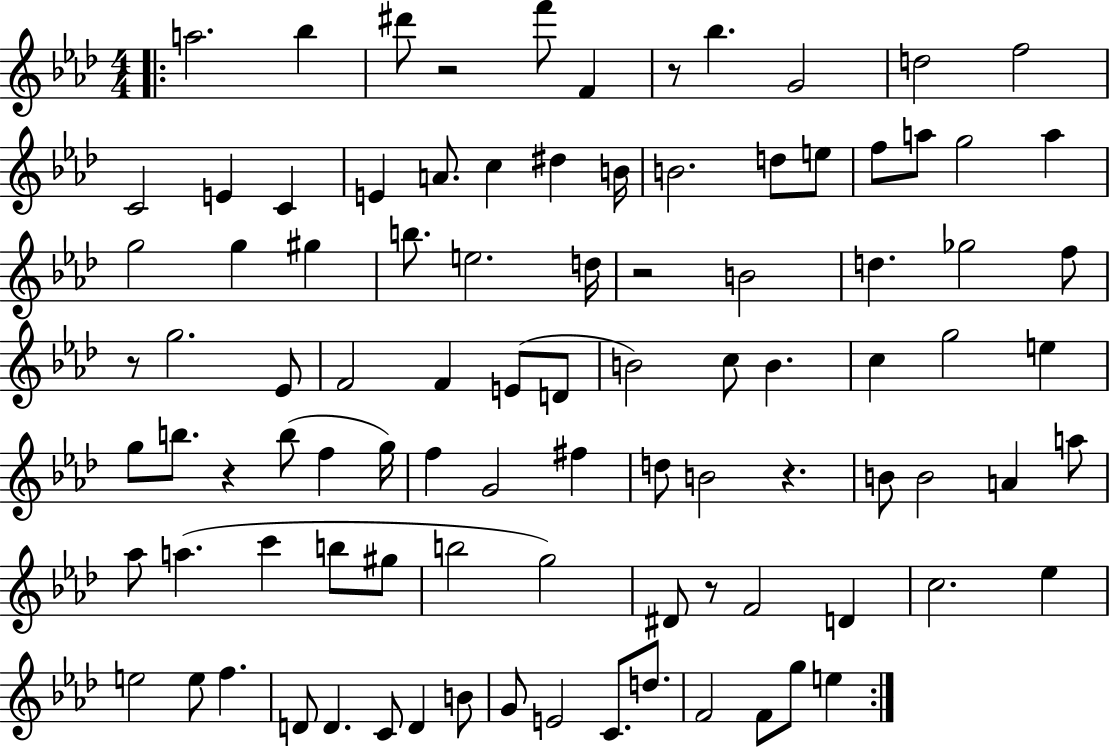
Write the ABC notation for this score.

X:1
T:
M:4/4
L:1/8
K:Ab
|: =a6 b2 | ^d' z4 f' F2 | z b3 G4 | =d4 f4 |
C4 =E2 C2 | =E2 =A3/2 c2 ^d2 =B/2 | =B6 =d =e | f =a g4 =a2 |
g4 g2 ^g2 | =b3/2 =e6 =d/2 | z4 =B4 | =d3 _g4 f |
z g6 E | F4 F2 (=E =D | =B4) c =B3 | c2 g4 =e2 |
g =b3/2 z2 (=b f2 g/2) | f2 G4 ^f2 | =d =B4 z3 | =B =B4 =A2 =a |
a (=a3 c'2 =b ^g | =b4 g4) | ^D z F4 =D2 | c6 e2 |
=e4 =e f3 | =D =D3 C =D2 =B | G =E4 C3/2 =d3/2 | F4 F g =e2 :|